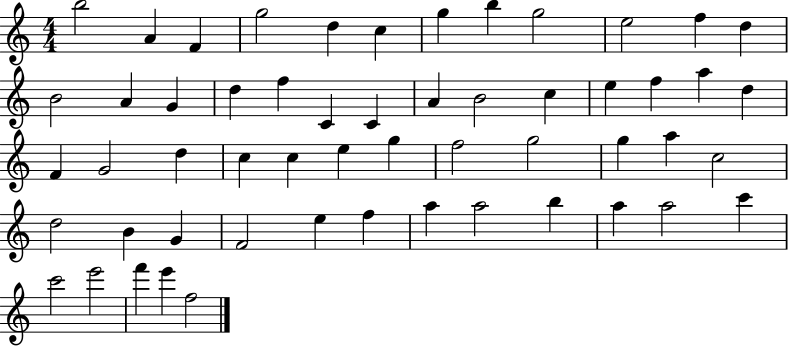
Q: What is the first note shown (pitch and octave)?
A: B5